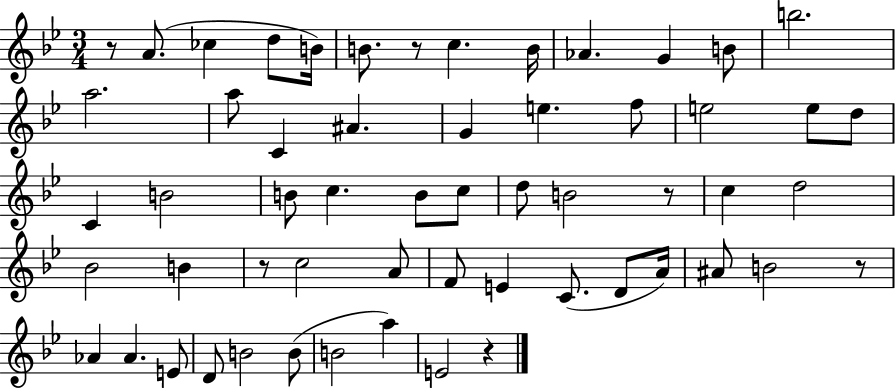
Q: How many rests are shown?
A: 6